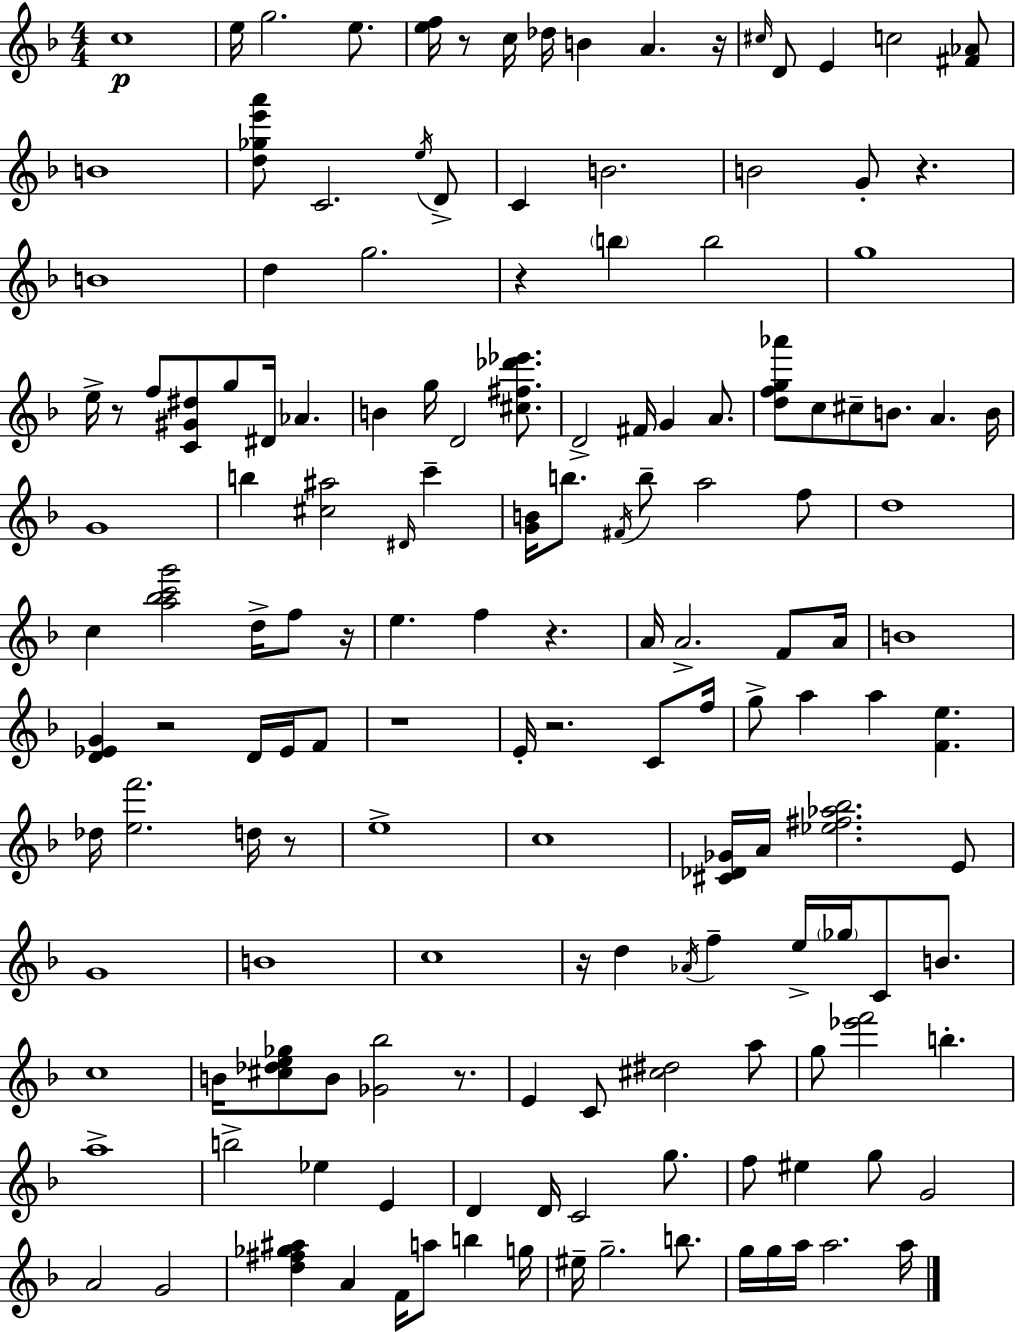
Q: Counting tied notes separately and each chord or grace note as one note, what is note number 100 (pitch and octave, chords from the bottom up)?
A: Gb5